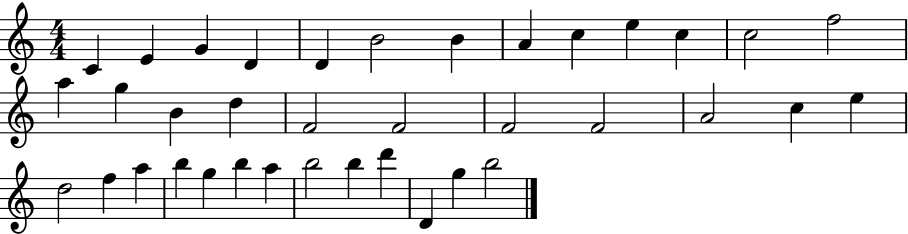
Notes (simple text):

C4/q E4/q G4/q D4/q D4/q B4/h B4/q A4/q C5/q E5/q C5/q C5/h F5/h A5/q G5/q B4/q D5/q F4/h F4/h F4/h F4/h A4/h C5/q E5/q D5/h F5/q A5/q B5/q G5/q B5/q A5/q B5/h B5/q D6/q D4/q G5/q B5/h